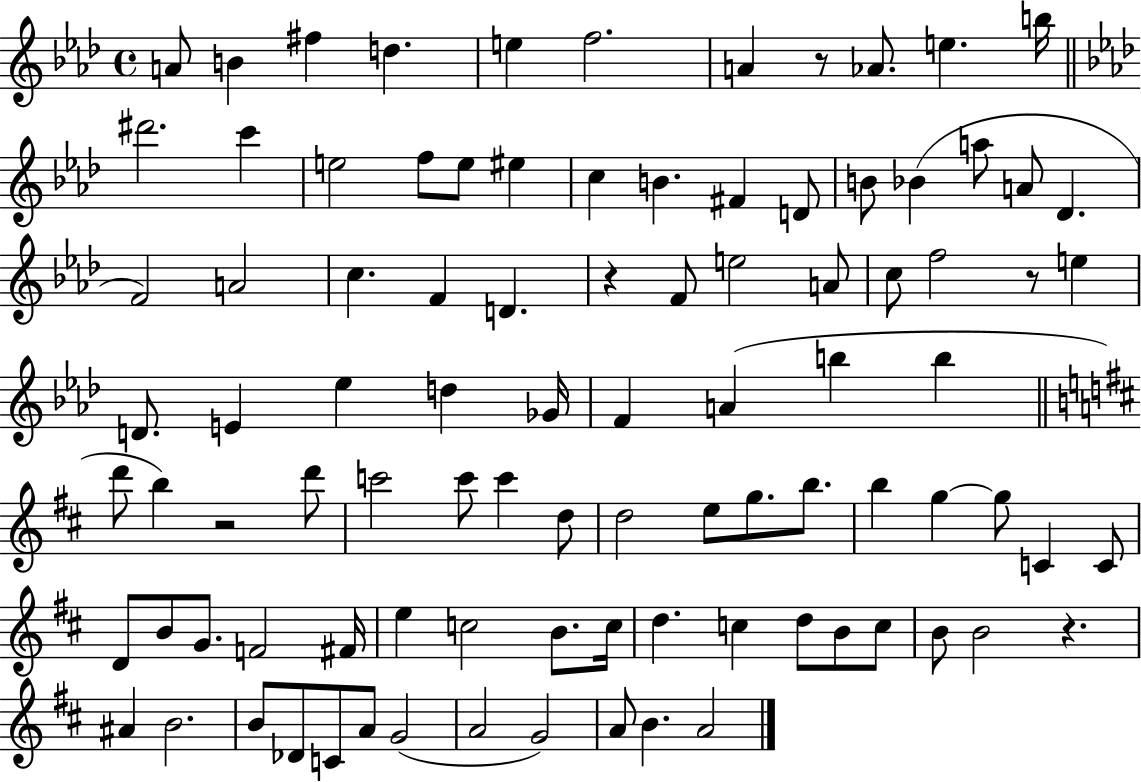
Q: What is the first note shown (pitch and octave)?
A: A4